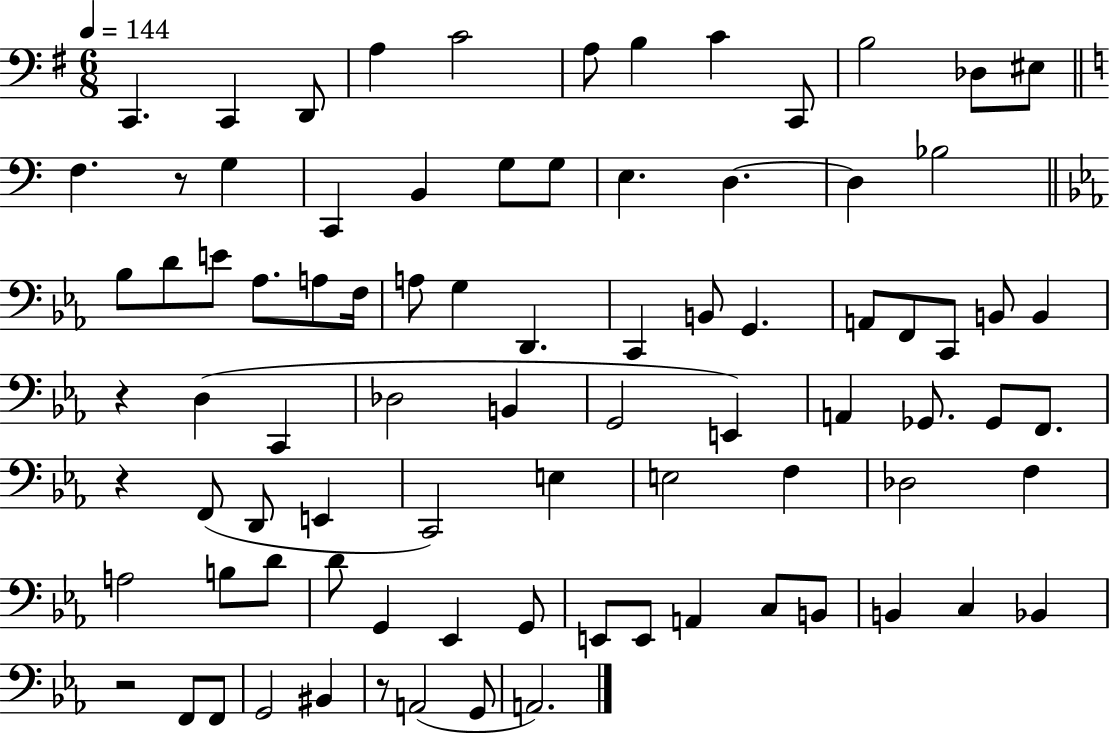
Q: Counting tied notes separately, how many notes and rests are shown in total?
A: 85